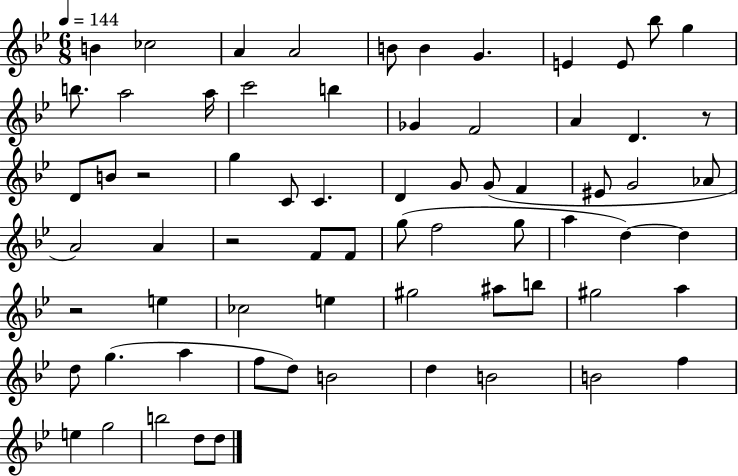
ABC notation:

X:1
T:
M:6/8
L:1/8
Q:1/4=144
K:Bb
=B2 _c4 | A2 A4 | =B =B2 G3 | =E2 =E b g2 |
=b3/2 a4 a/2 | c'4 =b2 | _G2 F4 | A2 D3 z |
D =B z4 | g2 C C3 | D2 G (G F2 | ^E G4 _A |
A4) A2 | z4 F F | (g f4 g | a2 d2-) d2 |
z4 =e2 | _c4 =e2 | ^g4 ^a =b | ^g4 a2 |
d (g3 a2 | f d) =B4 | d2 =B4 | =B4 f2 |
=e2 g4 | =b4 d d |]